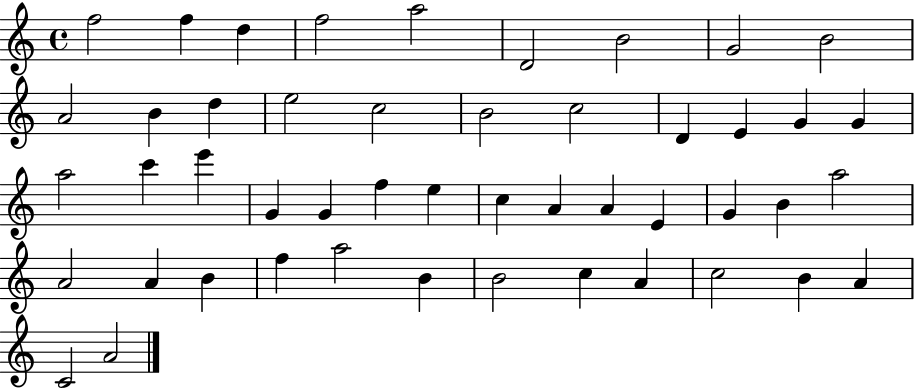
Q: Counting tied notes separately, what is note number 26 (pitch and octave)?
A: F5